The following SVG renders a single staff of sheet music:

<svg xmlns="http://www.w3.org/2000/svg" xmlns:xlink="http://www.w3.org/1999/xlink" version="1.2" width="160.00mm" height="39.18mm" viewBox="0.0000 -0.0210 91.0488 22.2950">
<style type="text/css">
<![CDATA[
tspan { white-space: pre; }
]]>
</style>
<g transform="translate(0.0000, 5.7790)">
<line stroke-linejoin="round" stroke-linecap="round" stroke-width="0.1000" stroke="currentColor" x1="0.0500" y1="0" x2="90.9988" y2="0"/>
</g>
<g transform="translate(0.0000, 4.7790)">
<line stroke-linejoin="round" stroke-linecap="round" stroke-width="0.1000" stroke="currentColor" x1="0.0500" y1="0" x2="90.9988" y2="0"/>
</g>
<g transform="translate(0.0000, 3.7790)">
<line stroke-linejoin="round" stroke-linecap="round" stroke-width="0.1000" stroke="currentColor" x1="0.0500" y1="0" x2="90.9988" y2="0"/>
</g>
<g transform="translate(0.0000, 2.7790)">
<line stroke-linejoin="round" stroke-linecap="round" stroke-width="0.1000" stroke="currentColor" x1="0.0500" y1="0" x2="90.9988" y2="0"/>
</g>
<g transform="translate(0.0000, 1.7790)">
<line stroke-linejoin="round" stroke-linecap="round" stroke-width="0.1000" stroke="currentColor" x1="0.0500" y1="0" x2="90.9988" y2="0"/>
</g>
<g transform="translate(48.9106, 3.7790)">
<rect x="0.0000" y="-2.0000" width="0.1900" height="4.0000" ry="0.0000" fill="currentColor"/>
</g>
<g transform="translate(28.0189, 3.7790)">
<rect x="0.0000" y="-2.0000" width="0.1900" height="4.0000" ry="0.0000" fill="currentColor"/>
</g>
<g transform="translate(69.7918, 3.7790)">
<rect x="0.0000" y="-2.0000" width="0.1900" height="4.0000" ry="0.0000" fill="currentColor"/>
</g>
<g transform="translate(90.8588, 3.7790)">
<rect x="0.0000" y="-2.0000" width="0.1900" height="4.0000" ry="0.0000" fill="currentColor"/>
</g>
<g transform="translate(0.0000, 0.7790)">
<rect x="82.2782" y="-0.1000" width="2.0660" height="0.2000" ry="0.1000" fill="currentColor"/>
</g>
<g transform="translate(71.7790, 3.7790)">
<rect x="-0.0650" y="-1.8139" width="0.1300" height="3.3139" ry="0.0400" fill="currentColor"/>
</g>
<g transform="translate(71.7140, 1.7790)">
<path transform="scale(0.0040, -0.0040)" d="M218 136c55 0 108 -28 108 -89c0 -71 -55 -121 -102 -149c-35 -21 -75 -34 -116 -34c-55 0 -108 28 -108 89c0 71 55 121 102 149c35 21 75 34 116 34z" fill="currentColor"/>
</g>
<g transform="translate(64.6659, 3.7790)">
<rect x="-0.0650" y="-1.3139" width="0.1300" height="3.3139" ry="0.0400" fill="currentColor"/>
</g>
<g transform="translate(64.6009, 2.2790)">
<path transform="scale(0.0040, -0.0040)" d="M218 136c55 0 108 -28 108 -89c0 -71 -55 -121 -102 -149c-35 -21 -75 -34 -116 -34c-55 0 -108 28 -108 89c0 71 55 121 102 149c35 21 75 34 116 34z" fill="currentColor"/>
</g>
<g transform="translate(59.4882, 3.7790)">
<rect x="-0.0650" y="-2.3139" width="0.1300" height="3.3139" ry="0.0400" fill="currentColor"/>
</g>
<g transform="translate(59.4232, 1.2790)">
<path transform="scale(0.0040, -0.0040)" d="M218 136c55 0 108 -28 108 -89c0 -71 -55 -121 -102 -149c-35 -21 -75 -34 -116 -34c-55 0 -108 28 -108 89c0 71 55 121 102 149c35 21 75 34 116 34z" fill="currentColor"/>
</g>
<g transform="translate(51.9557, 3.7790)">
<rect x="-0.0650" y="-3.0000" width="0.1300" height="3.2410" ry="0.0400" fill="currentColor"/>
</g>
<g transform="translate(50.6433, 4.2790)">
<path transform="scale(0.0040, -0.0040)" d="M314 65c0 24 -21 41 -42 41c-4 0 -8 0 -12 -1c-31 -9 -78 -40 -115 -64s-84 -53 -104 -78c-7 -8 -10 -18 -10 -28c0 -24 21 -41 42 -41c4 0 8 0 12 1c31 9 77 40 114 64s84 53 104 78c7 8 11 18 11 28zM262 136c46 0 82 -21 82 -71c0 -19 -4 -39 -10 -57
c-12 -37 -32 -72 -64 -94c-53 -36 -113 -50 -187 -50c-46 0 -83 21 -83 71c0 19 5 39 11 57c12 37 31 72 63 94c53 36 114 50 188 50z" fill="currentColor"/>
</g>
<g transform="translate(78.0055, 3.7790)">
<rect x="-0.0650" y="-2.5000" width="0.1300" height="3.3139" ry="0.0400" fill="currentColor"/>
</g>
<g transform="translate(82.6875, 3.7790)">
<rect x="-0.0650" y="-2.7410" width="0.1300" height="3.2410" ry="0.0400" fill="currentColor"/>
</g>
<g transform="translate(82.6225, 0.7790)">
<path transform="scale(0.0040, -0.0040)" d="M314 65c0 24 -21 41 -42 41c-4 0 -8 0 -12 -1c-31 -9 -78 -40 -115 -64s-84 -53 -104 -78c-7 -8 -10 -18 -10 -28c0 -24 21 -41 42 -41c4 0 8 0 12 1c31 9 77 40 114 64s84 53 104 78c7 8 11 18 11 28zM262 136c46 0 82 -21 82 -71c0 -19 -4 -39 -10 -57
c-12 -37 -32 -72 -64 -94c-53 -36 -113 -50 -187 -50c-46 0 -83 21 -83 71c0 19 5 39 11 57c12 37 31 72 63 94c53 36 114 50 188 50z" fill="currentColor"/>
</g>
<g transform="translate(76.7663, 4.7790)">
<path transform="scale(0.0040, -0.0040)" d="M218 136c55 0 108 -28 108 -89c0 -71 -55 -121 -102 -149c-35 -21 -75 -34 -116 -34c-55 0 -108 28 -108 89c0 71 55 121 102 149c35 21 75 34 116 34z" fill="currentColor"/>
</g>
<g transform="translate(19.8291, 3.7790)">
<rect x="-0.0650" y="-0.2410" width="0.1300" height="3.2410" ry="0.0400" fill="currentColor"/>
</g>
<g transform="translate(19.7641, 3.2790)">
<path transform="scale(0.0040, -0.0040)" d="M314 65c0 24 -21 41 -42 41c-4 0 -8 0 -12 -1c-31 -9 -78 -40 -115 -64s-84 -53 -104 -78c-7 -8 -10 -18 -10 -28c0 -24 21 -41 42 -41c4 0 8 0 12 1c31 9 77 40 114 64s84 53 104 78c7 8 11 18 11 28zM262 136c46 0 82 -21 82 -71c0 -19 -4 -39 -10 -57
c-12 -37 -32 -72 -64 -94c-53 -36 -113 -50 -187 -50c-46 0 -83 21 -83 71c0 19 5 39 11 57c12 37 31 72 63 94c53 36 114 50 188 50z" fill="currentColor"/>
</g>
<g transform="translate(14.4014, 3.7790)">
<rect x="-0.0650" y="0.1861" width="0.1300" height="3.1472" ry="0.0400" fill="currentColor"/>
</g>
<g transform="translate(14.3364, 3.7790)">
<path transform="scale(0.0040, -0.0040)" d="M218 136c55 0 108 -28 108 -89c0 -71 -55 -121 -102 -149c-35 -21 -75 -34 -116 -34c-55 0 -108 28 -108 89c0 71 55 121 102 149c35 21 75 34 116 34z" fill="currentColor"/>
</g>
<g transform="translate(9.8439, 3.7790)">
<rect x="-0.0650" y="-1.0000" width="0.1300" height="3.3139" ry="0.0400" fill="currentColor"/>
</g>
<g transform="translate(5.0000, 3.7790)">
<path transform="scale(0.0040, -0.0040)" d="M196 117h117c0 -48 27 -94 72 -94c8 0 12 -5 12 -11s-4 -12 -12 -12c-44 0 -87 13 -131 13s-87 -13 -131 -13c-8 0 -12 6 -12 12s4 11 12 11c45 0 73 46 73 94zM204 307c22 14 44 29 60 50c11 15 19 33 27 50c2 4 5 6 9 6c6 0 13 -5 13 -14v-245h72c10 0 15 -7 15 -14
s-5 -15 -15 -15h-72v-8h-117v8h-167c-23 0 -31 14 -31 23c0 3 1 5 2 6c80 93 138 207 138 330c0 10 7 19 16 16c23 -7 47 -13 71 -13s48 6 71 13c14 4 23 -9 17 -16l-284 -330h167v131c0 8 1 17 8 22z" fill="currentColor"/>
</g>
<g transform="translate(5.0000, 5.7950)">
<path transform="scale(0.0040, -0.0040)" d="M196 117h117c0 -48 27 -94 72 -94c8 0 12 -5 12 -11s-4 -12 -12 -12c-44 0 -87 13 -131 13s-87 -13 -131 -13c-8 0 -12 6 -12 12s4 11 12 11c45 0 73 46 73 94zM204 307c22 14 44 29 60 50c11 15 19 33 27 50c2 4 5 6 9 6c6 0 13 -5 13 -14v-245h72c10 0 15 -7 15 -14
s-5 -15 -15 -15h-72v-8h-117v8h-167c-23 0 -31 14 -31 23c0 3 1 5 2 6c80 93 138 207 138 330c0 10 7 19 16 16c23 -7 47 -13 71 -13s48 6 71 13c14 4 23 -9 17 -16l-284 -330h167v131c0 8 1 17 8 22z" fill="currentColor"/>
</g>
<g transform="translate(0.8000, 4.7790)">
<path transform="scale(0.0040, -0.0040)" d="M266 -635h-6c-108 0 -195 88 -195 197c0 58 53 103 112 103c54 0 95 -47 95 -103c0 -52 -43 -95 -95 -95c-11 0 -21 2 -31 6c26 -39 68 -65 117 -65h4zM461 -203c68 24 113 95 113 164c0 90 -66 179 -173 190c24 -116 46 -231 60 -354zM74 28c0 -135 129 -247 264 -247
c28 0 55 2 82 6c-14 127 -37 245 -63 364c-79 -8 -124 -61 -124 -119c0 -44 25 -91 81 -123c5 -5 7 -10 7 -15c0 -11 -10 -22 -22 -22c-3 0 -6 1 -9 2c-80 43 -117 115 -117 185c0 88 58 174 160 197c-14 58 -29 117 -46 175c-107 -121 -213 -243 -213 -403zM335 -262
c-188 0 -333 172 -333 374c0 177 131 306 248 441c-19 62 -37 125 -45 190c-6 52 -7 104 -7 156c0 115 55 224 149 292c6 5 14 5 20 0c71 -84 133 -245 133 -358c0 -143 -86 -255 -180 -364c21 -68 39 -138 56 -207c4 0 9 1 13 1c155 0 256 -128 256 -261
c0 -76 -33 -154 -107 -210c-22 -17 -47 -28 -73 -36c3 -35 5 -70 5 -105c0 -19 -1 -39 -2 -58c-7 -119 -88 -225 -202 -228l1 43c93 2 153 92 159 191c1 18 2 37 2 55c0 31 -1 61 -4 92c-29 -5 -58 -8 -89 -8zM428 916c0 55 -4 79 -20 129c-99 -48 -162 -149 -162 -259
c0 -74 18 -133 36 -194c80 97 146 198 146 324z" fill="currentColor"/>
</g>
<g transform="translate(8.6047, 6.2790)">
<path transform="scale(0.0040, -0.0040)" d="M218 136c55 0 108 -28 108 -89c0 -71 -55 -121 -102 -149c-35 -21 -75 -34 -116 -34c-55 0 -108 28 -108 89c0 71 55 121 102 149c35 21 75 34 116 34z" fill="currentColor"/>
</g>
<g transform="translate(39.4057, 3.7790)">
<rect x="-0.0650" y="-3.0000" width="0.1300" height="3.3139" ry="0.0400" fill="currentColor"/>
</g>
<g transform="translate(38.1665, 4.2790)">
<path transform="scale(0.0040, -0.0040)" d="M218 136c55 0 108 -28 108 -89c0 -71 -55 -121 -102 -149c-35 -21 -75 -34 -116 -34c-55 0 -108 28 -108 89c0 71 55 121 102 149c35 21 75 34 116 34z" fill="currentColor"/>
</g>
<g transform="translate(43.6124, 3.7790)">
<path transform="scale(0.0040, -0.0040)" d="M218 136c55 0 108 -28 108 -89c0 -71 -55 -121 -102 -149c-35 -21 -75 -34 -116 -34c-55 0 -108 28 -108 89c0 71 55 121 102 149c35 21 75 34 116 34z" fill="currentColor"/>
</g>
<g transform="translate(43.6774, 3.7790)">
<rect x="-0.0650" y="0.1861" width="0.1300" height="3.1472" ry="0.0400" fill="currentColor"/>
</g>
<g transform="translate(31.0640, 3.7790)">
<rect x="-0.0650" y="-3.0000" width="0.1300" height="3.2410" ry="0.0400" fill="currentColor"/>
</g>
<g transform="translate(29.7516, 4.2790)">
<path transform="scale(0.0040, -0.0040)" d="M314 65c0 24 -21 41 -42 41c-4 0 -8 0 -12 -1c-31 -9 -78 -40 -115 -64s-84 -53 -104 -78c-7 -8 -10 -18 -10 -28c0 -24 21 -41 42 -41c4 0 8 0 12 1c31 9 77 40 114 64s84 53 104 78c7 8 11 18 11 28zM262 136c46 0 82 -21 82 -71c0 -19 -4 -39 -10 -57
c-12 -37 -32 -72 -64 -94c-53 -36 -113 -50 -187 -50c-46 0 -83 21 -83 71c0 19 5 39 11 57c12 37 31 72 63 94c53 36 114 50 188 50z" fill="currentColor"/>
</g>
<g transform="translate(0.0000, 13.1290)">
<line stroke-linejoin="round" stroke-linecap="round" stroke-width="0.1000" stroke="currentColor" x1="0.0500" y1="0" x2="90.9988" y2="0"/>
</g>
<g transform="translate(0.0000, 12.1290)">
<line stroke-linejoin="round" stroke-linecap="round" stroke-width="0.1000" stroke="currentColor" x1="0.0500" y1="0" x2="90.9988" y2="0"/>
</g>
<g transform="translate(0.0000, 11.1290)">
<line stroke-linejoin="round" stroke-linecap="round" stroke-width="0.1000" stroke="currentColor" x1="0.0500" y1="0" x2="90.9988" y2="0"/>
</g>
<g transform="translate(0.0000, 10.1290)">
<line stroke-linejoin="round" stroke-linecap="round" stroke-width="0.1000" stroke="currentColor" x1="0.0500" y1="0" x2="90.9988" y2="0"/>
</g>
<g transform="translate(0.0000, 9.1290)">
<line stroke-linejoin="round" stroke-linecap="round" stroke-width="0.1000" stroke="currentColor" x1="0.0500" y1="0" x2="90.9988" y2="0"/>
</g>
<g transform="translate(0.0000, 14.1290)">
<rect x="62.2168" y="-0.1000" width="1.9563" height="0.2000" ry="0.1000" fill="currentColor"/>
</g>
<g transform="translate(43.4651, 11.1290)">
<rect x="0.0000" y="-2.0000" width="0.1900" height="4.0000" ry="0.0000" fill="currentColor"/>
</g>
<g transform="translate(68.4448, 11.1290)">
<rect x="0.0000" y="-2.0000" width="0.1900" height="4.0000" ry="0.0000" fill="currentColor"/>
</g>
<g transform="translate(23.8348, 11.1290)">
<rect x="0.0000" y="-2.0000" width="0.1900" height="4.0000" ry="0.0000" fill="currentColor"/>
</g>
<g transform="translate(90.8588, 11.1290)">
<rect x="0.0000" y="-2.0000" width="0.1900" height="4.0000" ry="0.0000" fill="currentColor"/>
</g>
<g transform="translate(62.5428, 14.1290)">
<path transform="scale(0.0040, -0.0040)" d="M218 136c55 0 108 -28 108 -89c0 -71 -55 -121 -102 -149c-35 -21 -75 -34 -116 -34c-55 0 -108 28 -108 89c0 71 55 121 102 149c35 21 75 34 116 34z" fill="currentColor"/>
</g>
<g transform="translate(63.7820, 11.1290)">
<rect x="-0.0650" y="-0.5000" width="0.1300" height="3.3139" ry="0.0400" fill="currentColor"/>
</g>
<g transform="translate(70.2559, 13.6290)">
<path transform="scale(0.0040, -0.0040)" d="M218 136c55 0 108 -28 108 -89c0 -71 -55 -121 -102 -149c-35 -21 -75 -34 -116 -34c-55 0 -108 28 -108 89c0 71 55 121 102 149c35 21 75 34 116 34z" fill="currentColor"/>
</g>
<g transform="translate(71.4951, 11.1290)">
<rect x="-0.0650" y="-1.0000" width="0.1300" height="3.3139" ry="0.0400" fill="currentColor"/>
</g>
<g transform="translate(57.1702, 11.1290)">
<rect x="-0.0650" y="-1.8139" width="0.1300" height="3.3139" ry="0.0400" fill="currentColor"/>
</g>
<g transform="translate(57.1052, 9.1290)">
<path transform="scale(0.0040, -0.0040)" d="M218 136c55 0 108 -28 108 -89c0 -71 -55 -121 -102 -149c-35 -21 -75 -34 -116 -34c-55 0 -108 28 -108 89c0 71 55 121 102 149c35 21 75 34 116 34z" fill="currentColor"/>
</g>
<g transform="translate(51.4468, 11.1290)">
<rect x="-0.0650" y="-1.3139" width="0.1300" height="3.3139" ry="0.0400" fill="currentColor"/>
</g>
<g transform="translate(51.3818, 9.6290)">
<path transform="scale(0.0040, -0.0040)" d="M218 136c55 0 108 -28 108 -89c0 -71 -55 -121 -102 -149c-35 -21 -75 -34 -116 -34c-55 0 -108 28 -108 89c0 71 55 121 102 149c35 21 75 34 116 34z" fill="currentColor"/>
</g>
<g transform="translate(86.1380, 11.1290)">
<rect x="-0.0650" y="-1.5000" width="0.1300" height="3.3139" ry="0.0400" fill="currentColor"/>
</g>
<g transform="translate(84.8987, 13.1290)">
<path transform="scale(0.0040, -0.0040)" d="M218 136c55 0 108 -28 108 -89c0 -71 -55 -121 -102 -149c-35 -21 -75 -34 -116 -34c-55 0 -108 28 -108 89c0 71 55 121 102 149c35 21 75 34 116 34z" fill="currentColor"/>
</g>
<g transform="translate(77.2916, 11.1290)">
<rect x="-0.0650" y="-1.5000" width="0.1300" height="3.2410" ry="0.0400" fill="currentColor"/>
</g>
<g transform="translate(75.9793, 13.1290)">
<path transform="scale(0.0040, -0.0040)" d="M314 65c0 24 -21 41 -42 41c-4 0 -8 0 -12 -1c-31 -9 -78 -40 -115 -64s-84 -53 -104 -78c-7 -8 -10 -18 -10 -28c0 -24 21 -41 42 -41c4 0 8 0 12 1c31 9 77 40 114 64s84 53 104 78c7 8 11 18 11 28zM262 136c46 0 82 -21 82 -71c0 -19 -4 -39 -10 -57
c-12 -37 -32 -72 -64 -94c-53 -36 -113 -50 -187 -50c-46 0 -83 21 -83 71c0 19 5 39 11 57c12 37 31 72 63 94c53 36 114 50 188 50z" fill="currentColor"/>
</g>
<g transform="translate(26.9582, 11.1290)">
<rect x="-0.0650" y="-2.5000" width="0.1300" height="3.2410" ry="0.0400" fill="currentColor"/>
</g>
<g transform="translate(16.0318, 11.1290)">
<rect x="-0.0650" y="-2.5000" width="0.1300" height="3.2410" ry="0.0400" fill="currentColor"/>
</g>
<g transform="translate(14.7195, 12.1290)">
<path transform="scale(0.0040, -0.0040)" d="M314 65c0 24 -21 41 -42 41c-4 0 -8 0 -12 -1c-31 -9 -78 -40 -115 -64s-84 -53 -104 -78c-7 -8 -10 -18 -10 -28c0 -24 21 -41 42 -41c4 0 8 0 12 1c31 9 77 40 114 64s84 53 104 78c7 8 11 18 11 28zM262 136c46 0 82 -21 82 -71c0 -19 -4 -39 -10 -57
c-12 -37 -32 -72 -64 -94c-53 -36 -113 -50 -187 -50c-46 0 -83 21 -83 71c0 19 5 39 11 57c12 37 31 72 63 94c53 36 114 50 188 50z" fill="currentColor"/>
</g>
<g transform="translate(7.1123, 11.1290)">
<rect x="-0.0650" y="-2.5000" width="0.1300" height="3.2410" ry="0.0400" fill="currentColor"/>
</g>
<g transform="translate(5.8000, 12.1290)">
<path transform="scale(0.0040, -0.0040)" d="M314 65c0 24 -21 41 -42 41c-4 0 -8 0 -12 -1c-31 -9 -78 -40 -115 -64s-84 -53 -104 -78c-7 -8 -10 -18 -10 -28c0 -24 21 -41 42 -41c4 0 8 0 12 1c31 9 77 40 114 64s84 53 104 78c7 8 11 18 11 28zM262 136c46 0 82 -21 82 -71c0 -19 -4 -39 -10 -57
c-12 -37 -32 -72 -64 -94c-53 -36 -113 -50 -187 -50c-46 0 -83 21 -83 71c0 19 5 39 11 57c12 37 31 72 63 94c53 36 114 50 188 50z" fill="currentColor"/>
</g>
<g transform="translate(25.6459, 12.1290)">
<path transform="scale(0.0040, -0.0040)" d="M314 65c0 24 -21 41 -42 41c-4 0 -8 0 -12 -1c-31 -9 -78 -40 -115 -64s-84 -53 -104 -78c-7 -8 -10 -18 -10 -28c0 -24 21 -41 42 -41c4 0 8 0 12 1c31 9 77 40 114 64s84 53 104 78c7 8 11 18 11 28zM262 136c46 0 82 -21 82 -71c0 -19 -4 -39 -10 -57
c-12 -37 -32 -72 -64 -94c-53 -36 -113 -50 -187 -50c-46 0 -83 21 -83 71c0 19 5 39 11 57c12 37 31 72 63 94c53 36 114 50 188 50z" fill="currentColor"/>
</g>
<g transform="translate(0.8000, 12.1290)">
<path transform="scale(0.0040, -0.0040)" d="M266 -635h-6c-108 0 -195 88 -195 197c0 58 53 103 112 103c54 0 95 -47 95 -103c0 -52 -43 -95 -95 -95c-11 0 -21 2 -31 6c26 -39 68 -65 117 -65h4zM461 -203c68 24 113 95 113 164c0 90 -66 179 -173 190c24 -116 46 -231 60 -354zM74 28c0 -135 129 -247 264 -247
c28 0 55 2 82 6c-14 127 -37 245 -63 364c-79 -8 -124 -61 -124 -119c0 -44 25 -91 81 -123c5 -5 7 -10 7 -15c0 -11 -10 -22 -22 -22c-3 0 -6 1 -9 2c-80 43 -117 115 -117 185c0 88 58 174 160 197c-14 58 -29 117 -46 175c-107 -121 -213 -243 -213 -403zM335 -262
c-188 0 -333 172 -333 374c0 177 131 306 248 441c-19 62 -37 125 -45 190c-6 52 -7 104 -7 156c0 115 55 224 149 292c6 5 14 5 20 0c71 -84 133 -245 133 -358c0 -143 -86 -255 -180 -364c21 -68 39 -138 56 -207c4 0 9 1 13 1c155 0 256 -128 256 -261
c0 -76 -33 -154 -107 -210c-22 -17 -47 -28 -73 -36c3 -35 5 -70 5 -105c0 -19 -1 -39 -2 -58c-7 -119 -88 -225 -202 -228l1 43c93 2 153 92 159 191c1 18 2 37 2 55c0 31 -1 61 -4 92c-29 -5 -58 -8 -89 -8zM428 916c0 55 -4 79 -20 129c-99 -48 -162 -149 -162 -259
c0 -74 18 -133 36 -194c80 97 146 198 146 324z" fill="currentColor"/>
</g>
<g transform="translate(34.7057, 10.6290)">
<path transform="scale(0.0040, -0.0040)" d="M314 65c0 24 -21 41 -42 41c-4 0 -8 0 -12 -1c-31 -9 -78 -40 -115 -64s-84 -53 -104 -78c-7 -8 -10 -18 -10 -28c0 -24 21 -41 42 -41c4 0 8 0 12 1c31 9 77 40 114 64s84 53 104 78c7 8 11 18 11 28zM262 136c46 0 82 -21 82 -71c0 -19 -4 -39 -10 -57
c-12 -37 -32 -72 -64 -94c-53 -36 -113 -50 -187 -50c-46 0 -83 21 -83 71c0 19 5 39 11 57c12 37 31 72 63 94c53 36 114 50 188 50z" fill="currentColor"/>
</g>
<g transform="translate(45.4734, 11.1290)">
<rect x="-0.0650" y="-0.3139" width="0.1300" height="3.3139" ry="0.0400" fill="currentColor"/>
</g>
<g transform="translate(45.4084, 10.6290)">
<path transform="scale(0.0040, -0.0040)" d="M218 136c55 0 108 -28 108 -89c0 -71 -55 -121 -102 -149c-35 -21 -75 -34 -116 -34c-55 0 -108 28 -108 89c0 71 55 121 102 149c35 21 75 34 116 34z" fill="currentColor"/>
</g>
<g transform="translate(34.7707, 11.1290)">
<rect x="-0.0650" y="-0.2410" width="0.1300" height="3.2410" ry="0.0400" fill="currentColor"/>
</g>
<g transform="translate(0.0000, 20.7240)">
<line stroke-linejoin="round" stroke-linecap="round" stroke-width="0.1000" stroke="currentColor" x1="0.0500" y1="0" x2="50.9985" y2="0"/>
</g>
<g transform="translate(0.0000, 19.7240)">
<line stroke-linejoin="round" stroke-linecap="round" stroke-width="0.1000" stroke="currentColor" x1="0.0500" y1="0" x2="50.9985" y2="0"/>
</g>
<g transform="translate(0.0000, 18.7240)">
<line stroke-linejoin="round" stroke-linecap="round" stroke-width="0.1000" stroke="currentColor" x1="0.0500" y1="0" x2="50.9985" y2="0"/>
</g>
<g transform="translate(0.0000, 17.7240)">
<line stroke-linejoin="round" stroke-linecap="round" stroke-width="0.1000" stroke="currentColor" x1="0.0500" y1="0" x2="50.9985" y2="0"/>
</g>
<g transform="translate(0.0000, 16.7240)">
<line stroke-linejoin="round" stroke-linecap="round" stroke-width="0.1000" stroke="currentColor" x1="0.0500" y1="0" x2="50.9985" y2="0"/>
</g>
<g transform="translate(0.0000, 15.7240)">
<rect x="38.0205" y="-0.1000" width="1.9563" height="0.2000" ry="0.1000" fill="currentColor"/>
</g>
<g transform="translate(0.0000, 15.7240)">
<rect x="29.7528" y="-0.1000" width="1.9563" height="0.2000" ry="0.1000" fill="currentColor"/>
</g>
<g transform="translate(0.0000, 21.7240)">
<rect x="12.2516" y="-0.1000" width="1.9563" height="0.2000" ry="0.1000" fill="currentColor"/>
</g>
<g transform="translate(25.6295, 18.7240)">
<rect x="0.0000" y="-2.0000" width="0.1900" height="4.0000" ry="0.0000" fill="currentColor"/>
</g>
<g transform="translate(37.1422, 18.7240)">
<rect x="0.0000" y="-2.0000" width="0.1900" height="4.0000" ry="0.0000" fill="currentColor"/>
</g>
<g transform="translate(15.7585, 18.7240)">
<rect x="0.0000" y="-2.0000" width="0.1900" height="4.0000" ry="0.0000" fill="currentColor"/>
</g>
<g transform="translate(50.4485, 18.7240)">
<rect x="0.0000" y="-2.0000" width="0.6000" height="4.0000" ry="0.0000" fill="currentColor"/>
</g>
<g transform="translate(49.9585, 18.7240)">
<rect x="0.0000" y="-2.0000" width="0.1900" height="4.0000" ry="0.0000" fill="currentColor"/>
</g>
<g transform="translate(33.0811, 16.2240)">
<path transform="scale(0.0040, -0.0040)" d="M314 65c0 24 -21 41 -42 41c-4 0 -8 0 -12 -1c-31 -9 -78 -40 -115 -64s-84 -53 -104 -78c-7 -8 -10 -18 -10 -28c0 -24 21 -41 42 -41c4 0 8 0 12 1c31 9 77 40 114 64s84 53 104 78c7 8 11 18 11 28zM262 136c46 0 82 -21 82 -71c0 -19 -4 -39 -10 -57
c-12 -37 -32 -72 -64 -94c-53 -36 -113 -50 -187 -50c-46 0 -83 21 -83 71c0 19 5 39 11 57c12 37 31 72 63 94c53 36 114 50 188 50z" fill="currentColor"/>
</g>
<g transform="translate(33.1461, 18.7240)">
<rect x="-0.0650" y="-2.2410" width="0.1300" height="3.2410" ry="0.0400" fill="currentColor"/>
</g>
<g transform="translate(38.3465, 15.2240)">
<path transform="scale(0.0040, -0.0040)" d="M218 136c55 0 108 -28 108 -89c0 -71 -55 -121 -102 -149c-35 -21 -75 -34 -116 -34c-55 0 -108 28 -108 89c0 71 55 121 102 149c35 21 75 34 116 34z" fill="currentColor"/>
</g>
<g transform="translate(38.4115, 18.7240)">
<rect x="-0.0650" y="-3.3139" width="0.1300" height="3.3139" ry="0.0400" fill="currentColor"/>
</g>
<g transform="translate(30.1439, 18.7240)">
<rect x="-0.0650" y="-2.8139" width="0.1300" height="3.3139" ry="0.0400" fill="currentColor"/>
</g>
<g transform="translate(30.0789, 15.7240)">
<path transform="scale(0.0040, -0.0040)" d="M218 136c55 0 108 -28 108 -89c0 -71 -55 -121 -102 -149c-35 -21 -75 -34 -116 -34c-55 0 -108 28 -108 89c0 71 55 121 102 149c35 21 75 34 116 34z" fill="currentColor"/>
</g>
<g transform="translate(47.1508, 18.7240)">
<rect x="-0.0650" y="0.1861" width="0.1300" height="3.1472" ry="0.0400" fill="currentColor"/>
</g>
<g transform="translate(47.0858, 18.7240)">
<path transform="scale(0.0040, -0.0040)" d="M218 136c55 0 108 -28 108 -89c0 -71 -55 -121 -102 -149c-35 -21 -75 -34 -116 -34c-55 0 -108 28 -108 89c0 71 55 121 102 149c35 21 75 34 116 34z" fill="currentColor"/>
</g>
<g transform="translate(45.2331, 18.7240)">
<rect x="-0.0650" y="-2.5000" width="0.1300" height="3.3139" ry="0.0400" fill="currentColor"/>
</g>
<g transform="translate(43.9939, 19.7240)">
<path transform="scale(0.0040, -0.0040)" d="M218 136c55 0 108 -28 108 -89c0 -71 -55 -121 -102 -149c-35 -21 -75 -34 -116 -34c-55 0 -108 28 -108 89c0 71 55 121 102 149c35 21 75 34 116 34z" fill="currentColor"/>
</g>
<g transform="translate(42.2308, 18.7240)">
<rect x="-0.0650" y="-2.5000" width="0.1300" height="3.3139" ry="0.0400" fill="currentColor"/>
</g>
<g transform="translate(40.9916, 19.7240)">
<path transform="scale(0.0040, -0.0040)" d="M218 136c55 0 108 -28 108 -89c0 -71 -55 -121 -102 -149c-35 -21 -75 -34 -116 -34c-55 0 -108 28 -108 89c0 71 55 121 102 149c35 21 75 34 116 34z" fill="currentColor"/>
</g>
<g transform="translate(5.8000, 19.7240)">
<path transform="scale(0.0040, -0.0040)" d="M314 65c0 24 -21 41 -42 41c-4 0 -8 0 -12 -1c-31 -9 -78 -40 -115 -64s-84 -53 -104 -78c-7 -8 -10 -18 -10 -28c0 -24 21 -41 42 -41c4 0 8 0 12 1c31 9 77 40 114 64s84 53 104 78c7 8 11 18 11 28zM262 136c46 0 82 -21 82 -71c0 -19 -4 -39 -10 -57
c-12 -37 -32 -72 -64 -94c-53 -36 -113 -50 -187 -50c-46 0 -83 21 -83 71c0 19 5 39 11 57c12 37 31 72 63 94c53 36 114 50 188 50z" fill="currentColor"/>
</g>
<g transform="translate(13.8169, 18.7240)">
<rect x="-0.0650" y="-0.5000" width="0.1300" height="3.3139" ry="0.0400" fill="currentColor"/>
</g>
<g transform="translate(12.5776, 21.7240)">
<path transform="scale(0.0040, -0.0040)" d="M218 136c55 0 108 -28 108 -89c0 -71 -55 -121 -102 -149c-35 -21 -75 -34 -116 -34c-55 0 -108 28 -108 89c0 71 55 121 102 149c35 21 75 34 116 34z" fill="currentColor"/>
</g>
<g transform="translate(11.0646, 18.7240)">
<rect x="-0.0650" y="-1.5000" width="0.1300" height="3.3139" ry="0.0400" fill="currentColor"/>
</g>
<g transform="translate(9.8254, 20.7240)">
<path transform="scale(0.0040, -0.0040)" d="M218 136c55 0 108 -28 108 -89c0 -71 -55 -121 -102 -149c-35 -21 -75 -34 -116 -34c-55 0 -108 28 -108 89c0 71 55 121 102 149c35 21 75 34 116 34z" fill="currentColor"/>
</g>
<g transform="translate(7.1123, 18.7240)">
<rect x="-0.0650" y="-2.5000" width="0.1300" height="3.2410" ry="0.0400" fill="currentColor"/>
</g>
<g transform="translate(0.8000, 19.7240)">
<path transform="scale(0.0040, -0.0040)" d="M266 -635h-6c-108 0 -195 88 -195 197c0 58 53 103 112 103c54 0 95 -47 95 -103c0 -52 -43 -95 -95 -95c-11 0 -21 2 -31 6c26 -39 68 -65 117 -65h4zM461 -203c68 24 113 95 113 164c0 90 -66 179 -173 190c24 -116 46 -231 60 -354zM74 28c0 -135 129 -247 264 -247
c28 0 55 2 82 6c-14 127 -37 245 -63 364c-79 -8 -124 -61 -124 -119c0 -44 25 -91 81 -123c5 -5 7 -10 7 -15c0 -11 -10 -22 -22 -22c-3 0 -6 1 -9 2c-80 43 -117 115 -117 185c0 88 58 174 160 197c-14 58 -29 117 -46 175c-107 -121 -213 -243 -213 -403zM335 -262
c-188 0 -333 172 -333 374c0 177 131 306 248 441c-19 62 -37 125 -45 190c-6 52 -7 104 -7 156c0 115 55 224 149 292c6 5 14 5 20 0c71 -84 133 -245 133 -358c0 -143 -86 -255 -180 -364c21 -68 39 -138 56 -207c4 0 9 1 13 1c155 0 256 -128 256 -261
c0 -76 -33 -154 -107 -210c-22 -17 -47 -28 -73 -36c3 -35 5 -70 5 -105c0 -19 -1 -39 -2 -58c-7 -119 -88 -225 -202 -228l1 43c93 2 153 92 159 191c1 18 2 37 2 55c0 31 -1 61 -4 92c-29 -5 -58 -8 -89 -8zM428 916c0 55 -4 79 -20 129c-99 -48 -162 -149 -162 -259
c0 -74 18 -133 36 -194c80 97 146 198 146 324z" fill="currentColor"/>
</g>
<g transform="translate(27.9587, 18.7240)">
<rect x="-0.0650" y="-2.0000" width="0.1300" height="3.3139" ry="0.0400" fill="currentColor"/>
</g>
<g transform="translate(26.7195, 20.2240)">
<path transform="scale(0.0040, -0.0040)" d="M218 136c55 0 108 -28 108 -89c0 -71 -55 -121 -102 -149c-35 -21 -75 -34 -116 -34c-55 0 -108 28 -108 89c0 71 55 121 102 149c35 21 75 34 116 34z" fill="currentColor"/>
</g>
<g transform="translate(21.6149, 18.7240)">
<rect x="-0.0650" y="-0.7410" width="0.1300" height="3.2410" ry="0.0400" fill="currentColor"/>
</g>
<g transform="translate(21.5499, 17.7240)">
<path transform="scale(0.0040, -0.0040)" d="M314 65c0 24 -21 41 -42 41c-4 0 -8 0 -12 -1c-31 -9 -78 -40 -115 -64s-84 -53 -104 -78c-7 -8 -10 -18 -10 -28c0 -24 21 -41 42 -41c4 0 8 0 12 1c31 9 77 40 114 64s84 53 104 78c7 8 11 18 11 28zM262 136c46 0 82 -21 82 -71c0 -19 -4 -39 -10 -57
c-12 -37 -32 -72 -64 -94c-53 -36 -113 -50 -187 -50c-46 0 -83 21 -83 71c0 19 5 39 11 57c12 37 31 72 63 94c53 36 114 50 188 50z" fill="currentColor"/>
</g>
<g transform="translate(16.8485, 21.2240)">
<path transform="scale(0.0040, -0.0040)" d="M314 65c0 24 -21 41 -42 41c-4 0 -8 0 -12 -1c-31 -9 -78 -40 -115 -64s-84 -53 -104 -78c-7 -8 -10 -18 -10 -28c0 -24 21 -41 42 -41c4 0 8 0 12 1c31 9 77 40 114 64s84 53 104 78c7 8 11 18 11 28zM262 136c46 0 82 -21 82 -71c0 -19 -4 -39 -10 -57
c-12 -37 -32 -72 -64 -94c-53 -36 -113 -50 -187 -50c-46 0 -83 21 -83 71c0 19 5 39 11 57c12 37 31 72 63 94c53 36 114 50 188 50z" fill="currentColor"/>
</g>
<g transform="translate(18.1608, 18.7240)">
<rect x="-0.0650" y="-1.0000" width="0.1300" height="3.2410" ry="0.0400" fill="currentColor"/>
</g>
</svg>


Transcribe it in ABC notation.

X:1
T:
M:4/4
L:1/8
K:C
D2 B2 c4 | A4 A2 B2 | A4 g2 e2 | f2 G2 a4 |
G4 G4 | G4 c4 | c2 e2 f2 C2 | D2 E4 E2 |
G4 E2 C2 | D4 d4 | F2 a2 g4 | b2 G2 G2 B2 |]